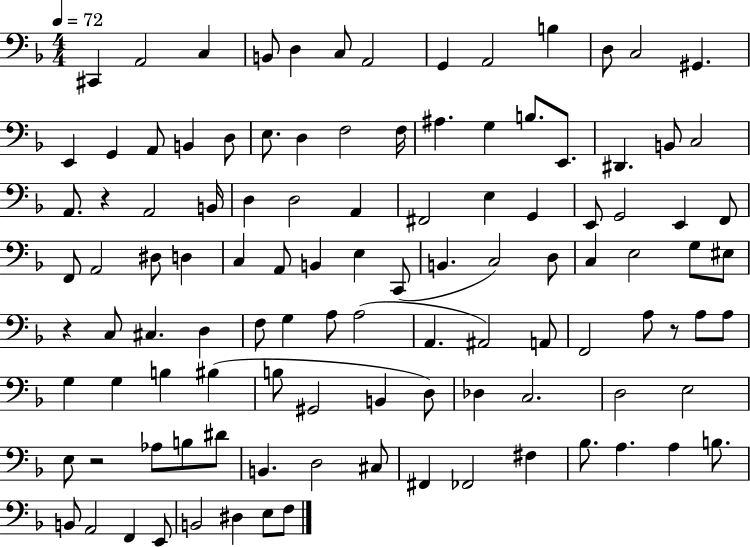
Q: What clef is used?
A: bass